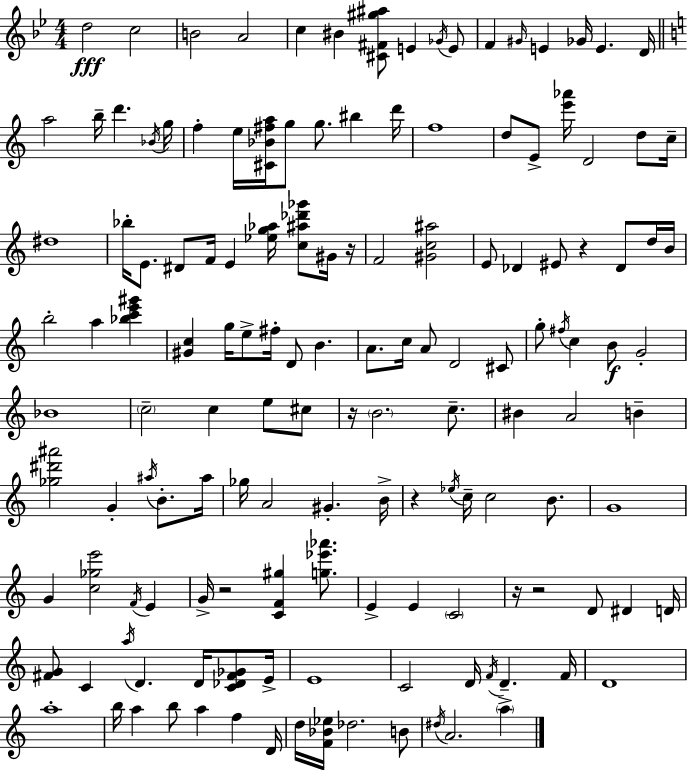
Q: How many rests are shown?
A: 7